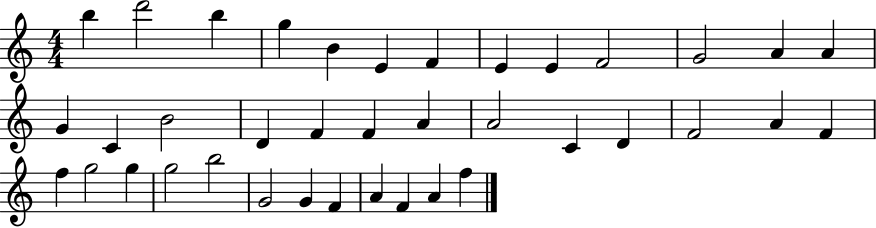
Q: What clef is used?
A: treble